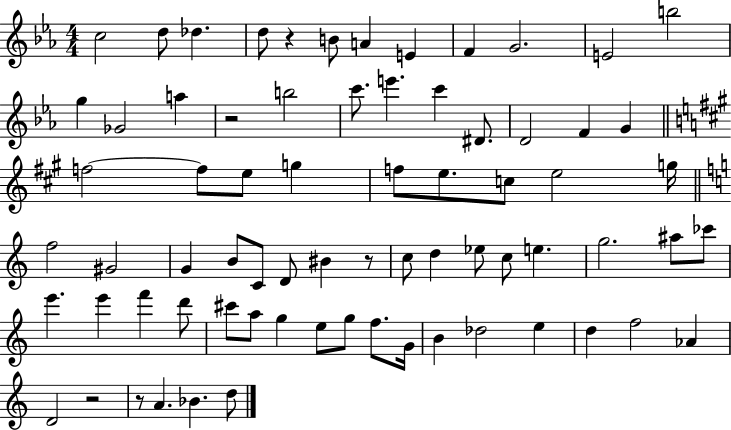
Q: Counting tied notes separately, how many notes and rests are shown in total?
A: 72